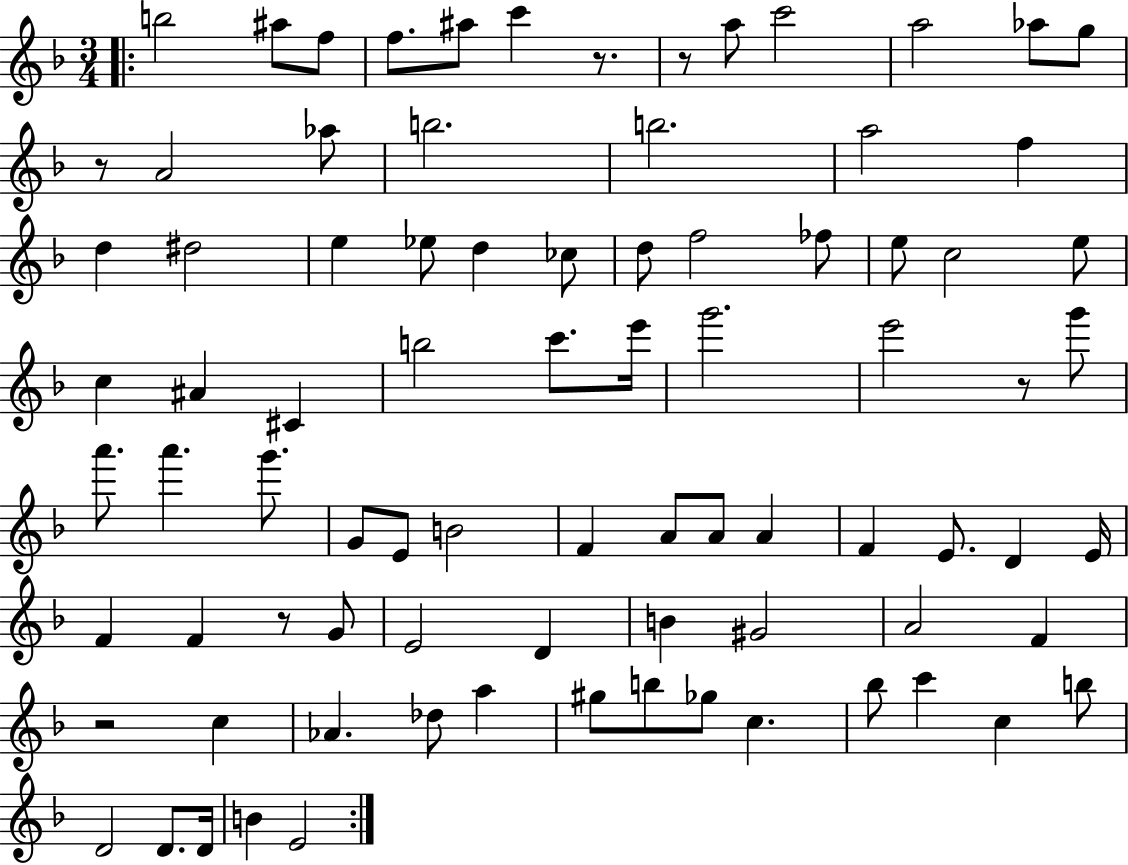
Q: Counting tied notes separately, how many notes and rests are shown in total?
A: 84